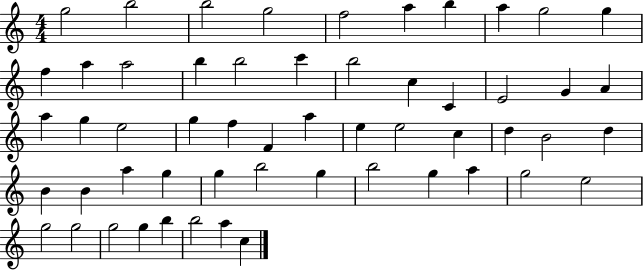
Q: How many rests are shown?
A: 0